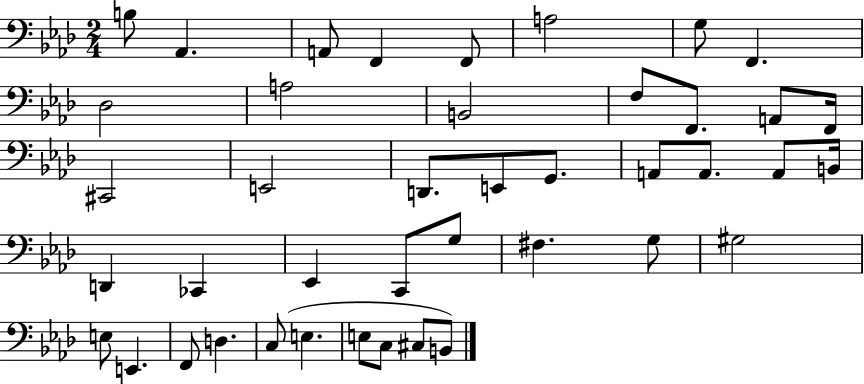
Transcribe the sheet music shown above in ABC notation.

X:1
T:
M:2/4
L:1/8
K:Ab clef=bass
=B, A,,3 | =A,, F,,2 F,, | =A,4 | G, F,,3 |
D,4 | =A,4 | =B,,4 | F, F,,3/2 =A,, F,,/2 |
^C,,4 | =E,,4 | =D,,3/2 =E,, G,,3/2 | =A,, =A,,3/2 =A,, =B,,/2 |
=D,,2 _C,,2 | E,,2 C,, G, | ^F,3 G, | ^G,4 |
=E, =E,,3 | F,, =D,3 | (C, =E,3 | =E, C, ^C, =B,,) |]